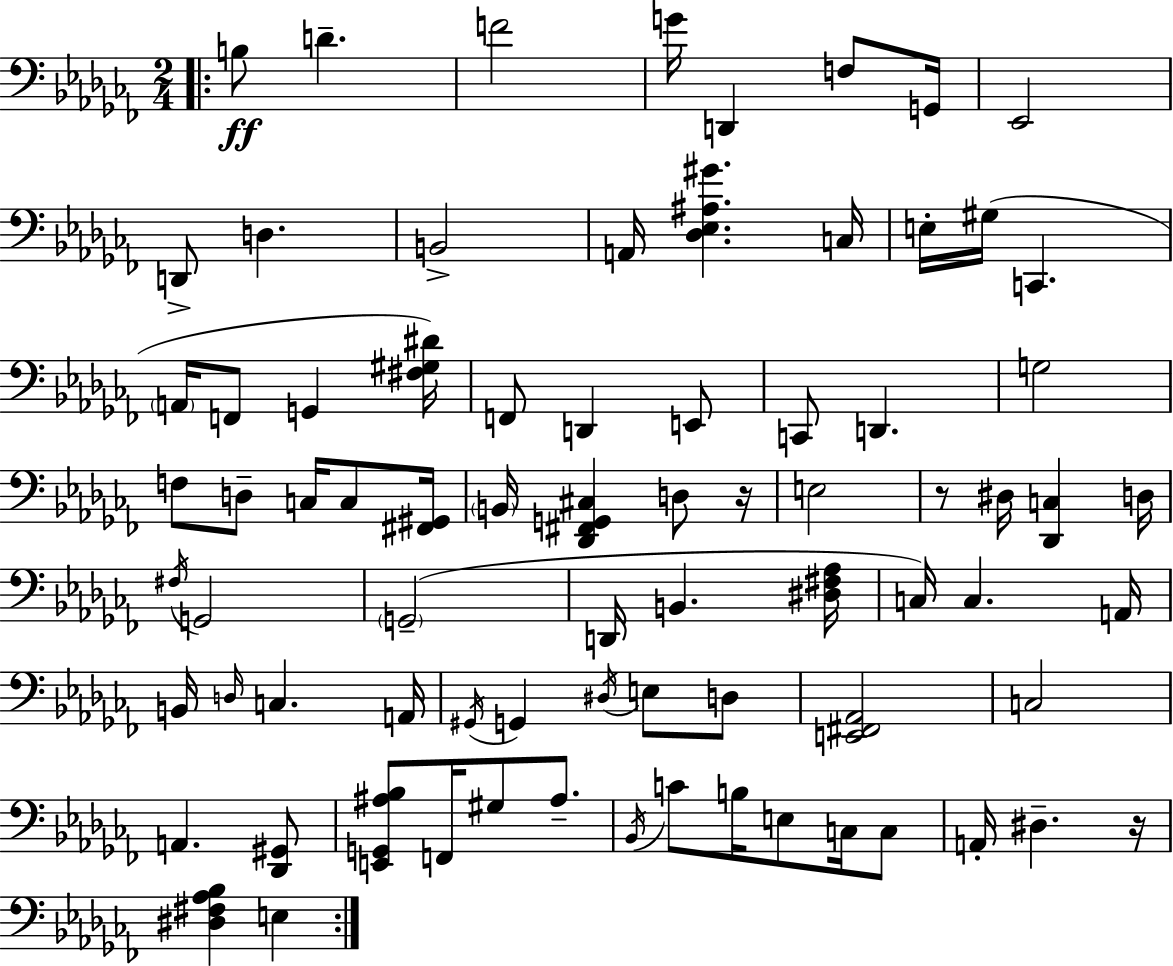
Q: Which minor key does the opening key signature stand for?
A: Ab minor